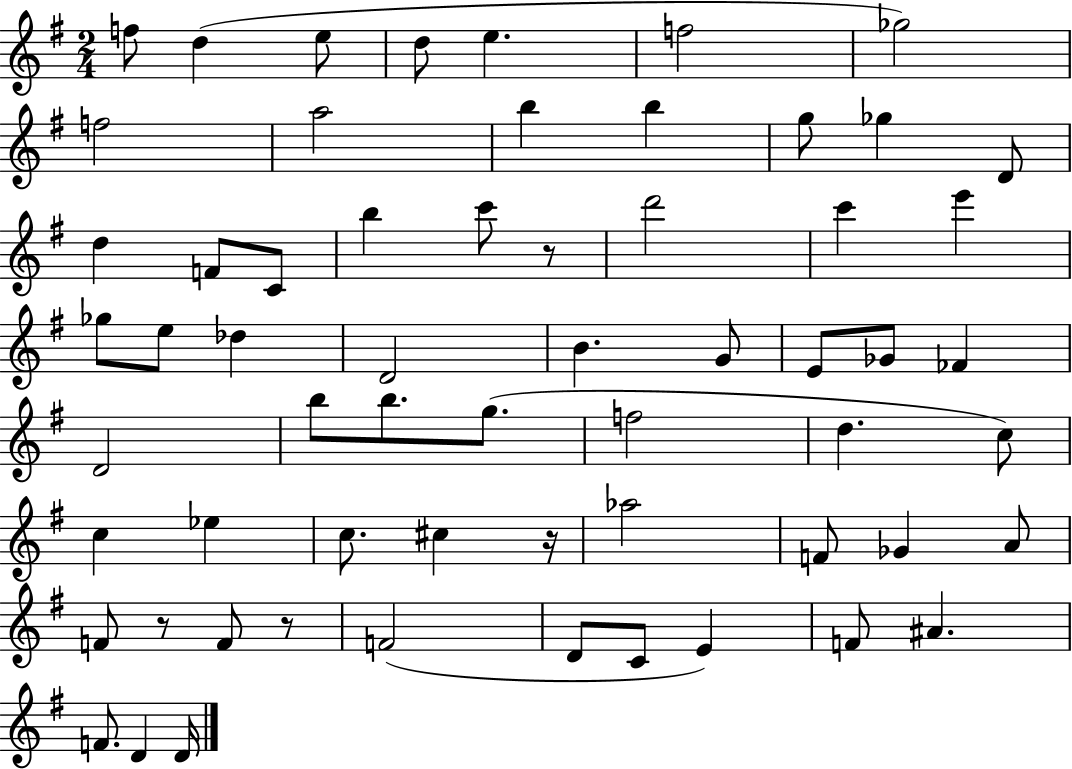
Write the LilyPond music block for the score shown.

{
  \clef treble
  \numericTimeSignature
  \time 2/4
  \key g \major
  f''8 d''4( e''8 | d''8 e''4. | f''2 | ges''2) | \break f''2 | a''2 | b''4 b''4 | g''8 ges''4 d'8 | \break d''4 f'8 c'8 | b''4 c'''8 r8 | d'''2 | c'''4 e'''4 | \break ges''8 e''8 des''4 | d'2 | b'4. g'8 | e'8 ges'8 fes'4 | \break d'2 | b''8 b''8. g''8.( | f''2 | d''4. c''8) | \break c''4 ees''4 | c''8. cis''4 r16 | aes''2 | f'8 ges'4 a'8 | \break f'8 r8 f'8 r8 | f'2( | d'8 c'8 e'4) | f'8 ais'4. | \break f'8. d'4 d'16 | \bar "|."
}